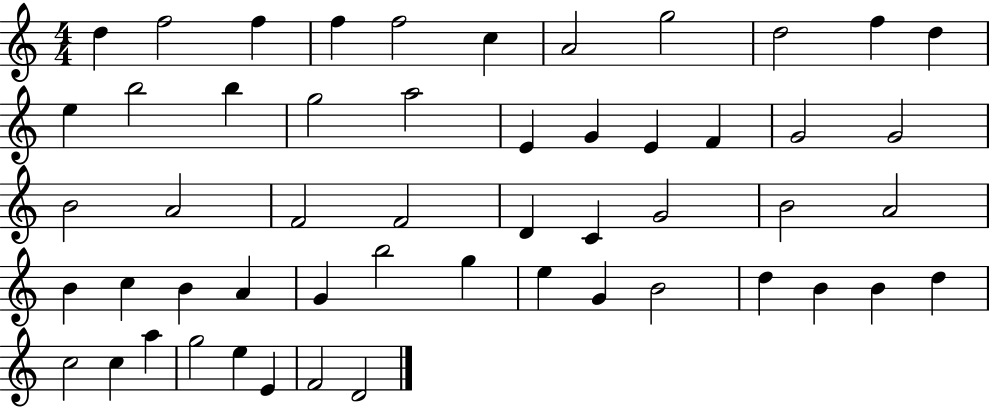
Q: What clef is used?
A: treble